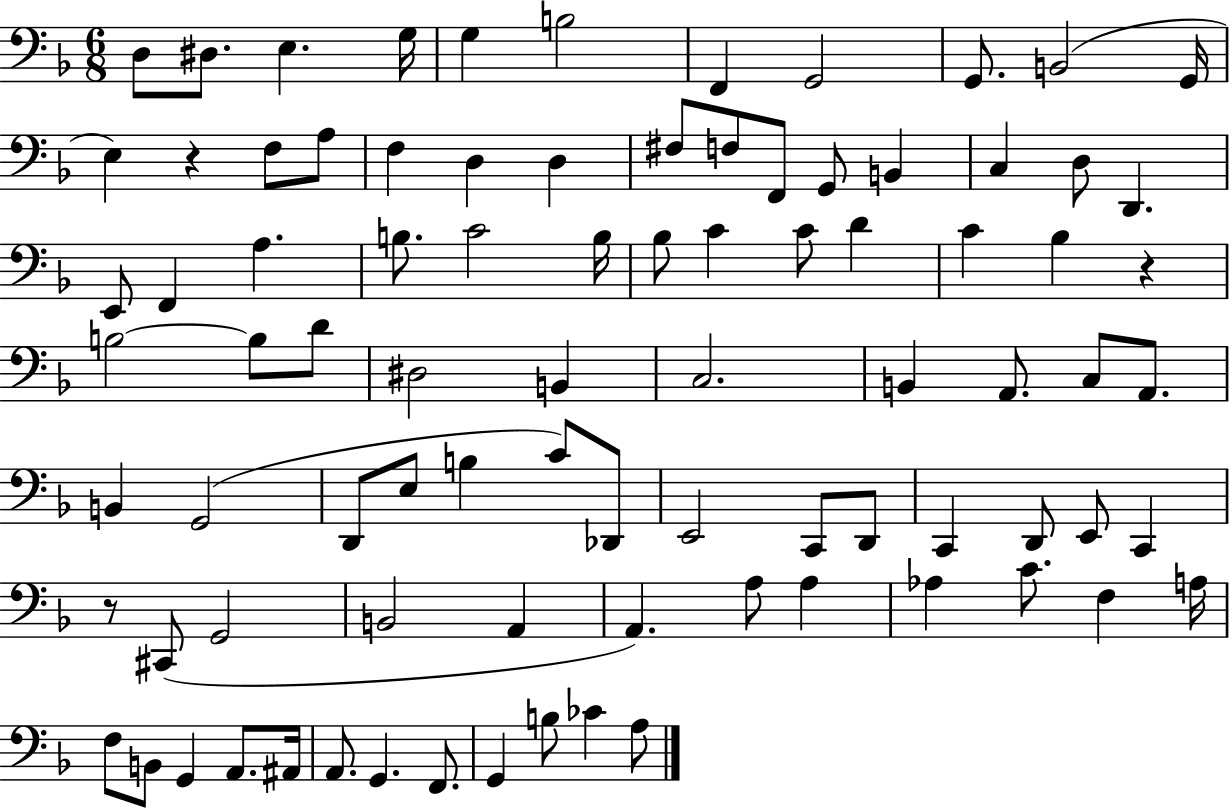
X:1
T:
M:6/8
L:1/8
K:F clef=bass
D, ^D,3/2 E,3 G,/2 | G,2 =B,4 | F,,2 G,,4 | G,,3/2 (=B,,4 G,,/2 |
E,2) z2 F, A, | F,2 D,2 D,2 | ^F, =F, =F,, G,, =B,,2 | C,2 D, D,,3 |
E,, F,,2 A,3 | =B,3/2 C4 =B,/2 | B, C2 C D2 | C2 B,2 z2 |
=B,4- =B, D | ^D,4 =B,,2 | C,6 | =B,,2 A,,3/2 C, A,,3/2 |
=B,,2 (G,,4 | D,, E, =B,2 C) _D,, | E,,4 C,, D,, | C,,2 D,, E,, C,,2 |
z (^C,, G,,4 | =B,,4 A,,2 | A,,3) A, A,2 | _A,2 C3/2 F,2 =A,/2 |
F, =B,, G,,2 A,,3/2 ^A,,/2 | A,,3/2 G,,3 F,,3/2 | G,,2 =B, _C2 A, |]